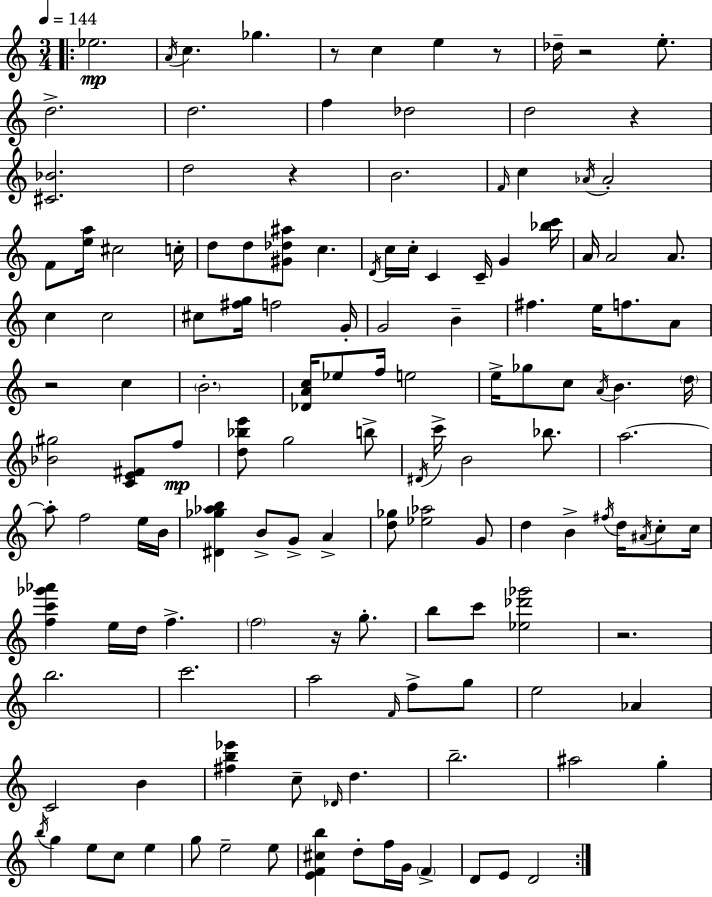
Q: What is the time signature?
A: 3/4